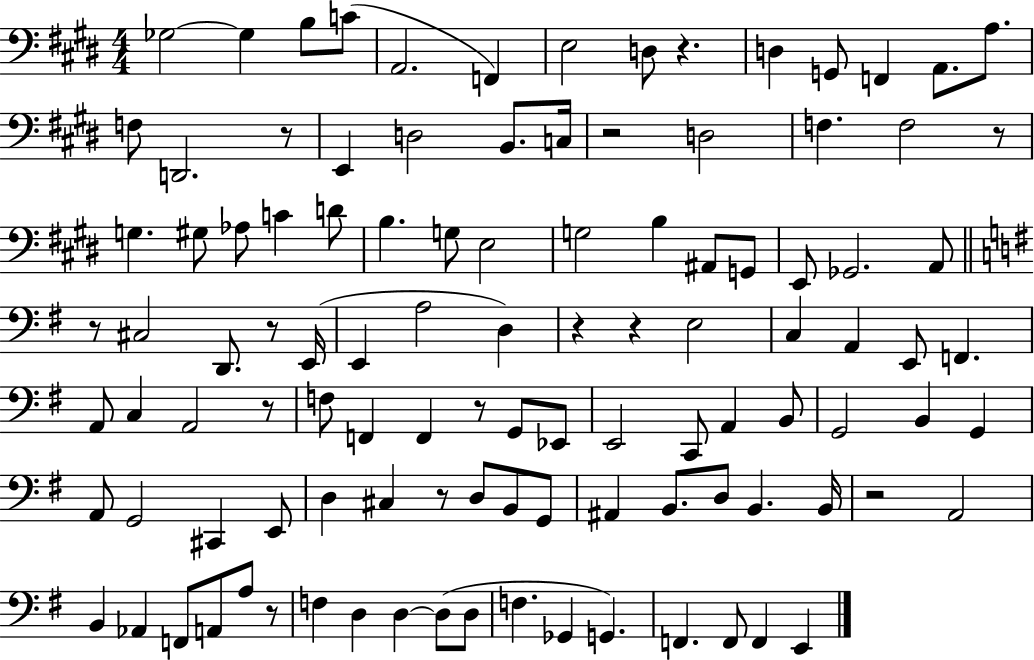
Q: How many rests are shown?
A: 13